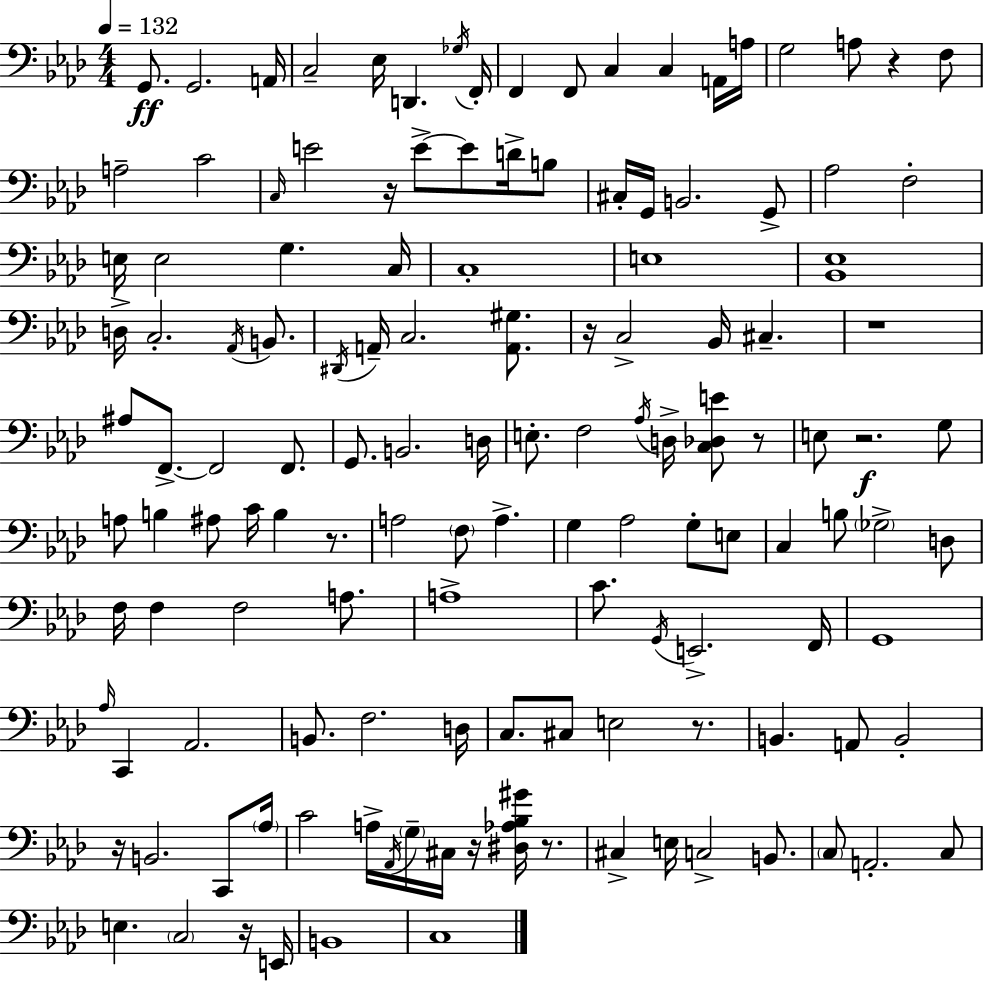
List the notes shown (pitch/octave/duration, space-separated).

G2/e. G2/h. A2/s C3/h Eb3/s D2/q. {Gb3/s} F2/s F2/q F2/e C3/q C3/q A2/s A3/s G3/h A3/e R/q F3/e A3/h C4/h {C3/s} E4/h R/s E4/e E4/e D4/s B3/e C#3/s G2/s B2/h. G2/e Ab3/h F3/h E3/s E3/h G3/q. C3/s C3/w E3/w [Bb2,Eb3]/w D3/s C3/h. {Ab2/s} B2/e. {D#2/s} A2/s C3/h. [A2,G#3]/e. R/s C3/h Bb2/s C#3/q. R/w A#3/e F2/e. F2/h F2/e. G2/e. B2/h. D3/s E3/e. F3/h {Ab3/s} D3/s [C3,Db3,E4]/e R/e E3/e R/h. G3/e A3/e B3/q A#3/e C4/s B3/q R/e. A3/h F3/e A3/q. G3/q Ab3/h G3/e E3/e C3/q B3/e Gb3/h D3/e F3/s F3/q F3/h A3/e. A3/w C4/e. {G2/s} E2/h. F2/s G2/w {Ab3/s} C2/q Ab2/h. B2/e. F3/h. D3/s C3/e. C#3/e E3/h R/e. B2/q. A2/e B2/h R/s B2/h. C2/e Ab3/s C4/h A3/s {Ab2/s} G3/s C#3/s R/s [D#3,Ab3,Bb3,G#4]/s R/e. C#3/q E3/s C3/h B2/e. C3/e A2/h. C3/e E3/q. C3/h R/s E2/s B2/w C3/w